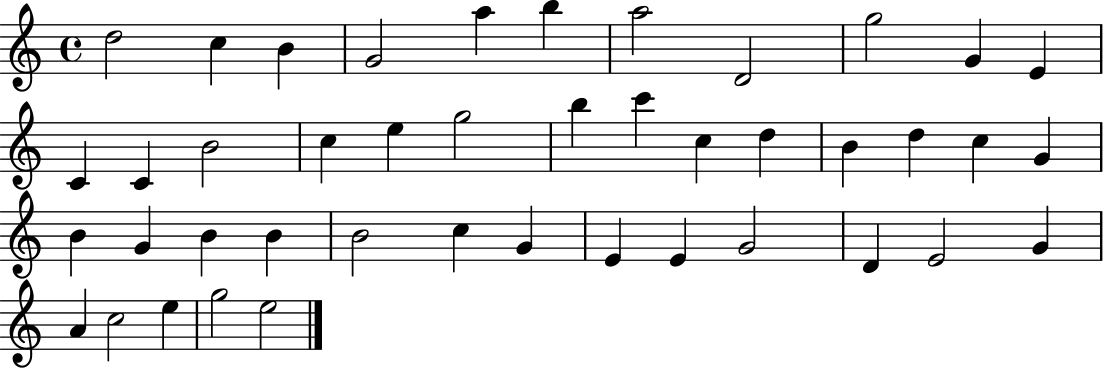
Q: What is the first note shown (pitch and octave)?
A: D5